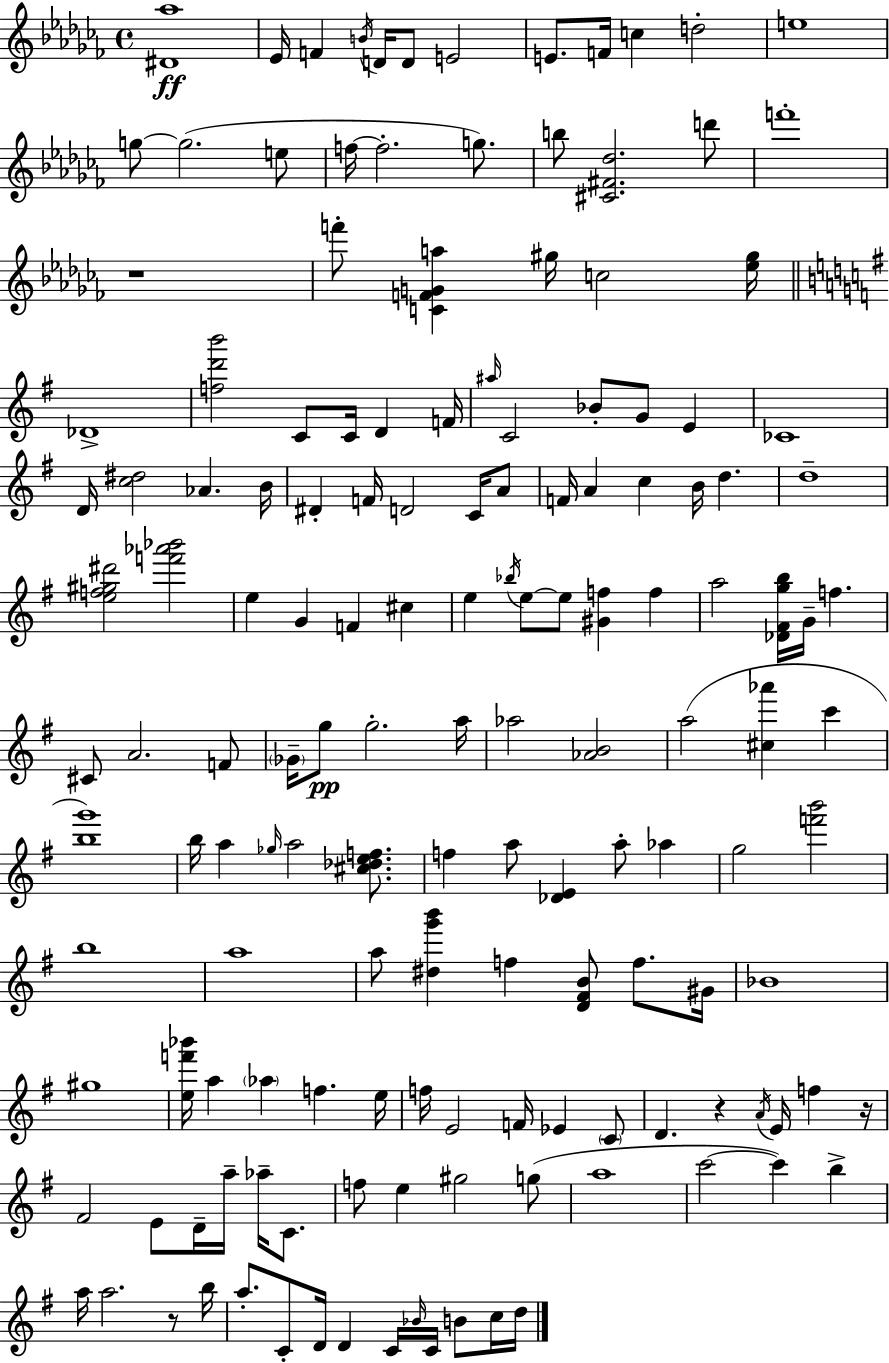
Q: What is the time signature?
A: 4/4